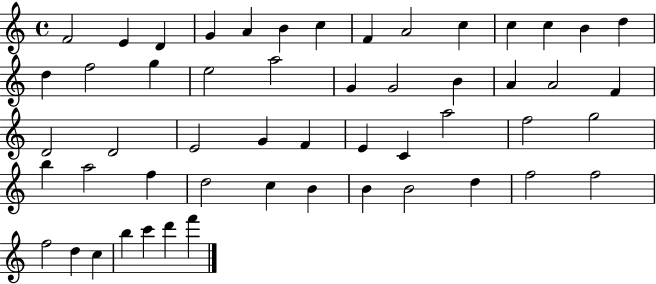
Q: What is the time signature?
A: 4/4